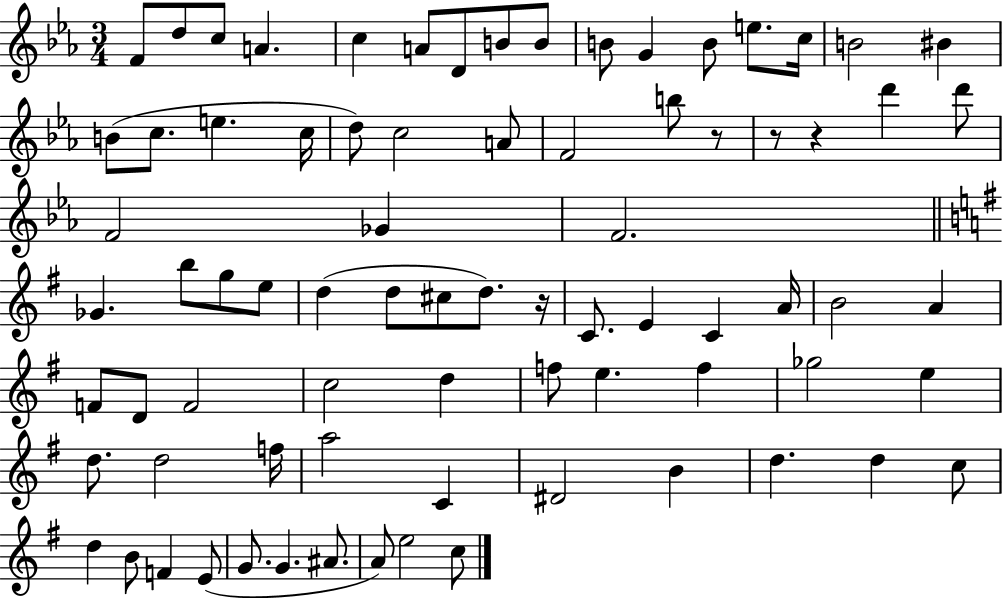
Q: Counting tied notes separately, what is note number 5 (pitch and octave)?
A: C5